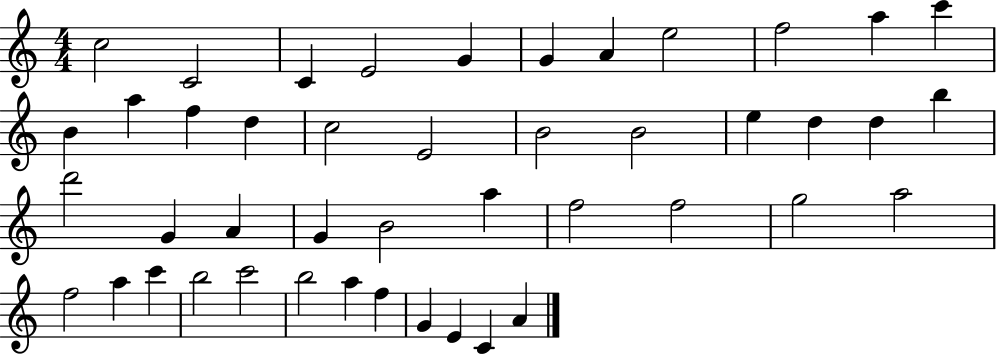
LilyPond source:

{
  \clef treble
  \numericTimeSignature
  \time 4/4
  \key c \major
  c''2 c'2 | c'4 e'2 g'4 | g'4 a'4 e''2 | f''2 a''4 c'''4 | \break b'4 a''4 f''4 d''4 | c''2 e'2 | b'2 b'2 | e''4 d''4 d''4 b''4 | \break d'''2 g'4 a'4 | g'4 b'2 a''4 | f''2 f''2 | g''2 a''2 | \break f''2 a''4 c'''4 | b''2 c'''2 | b''2 a''4 f''4 | g'4 e'4 c'4 a'4 | \break \bar "|."
}